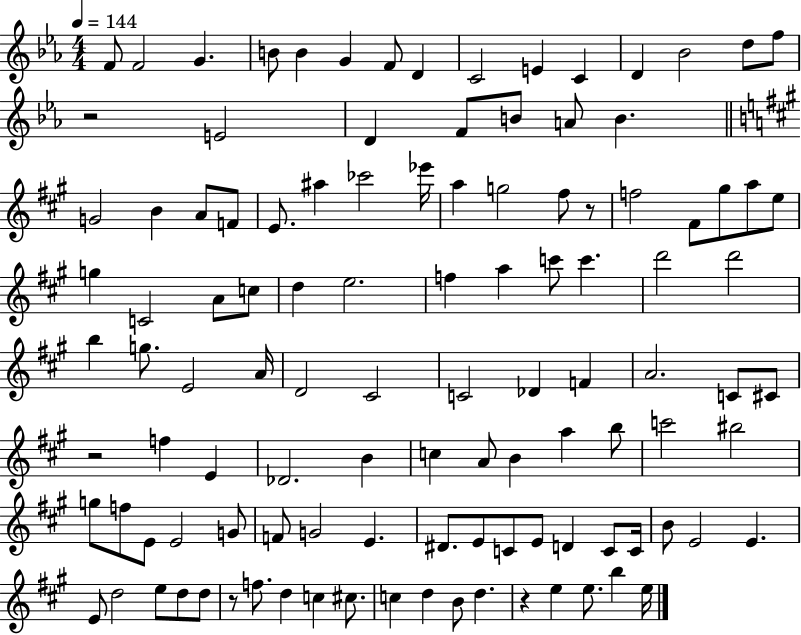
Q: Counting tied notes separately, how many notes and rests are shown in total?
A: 112